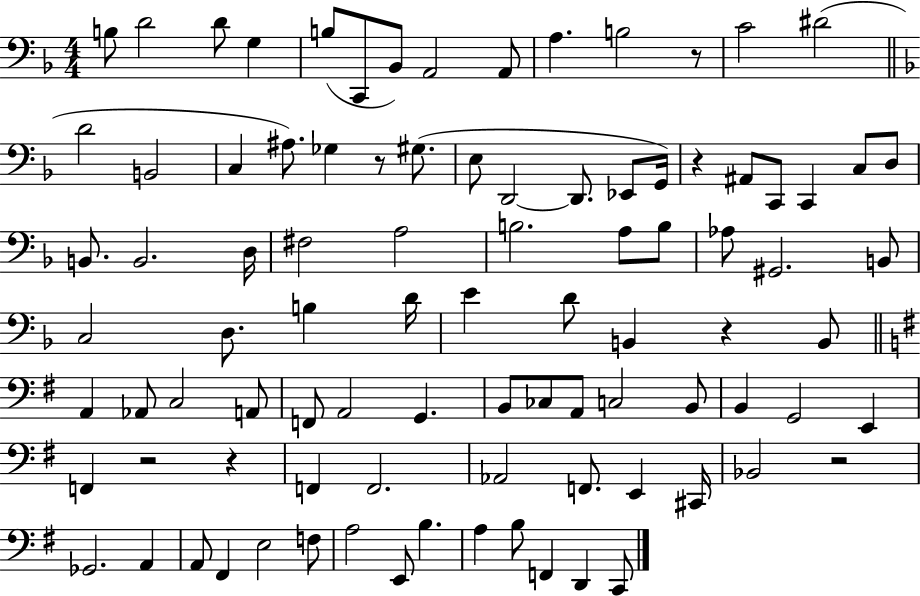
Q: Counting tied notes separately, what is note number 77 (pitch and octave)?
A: F3